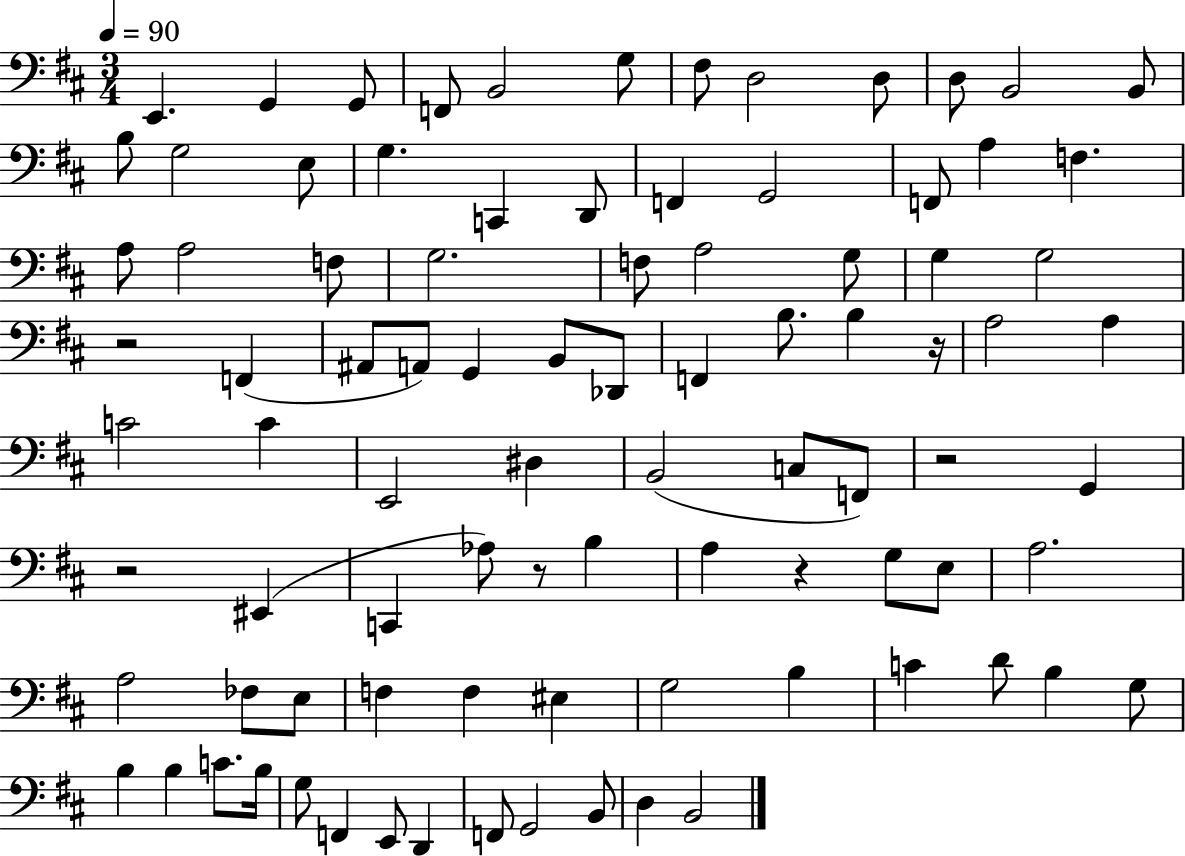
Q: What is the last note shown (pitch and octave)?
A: B2